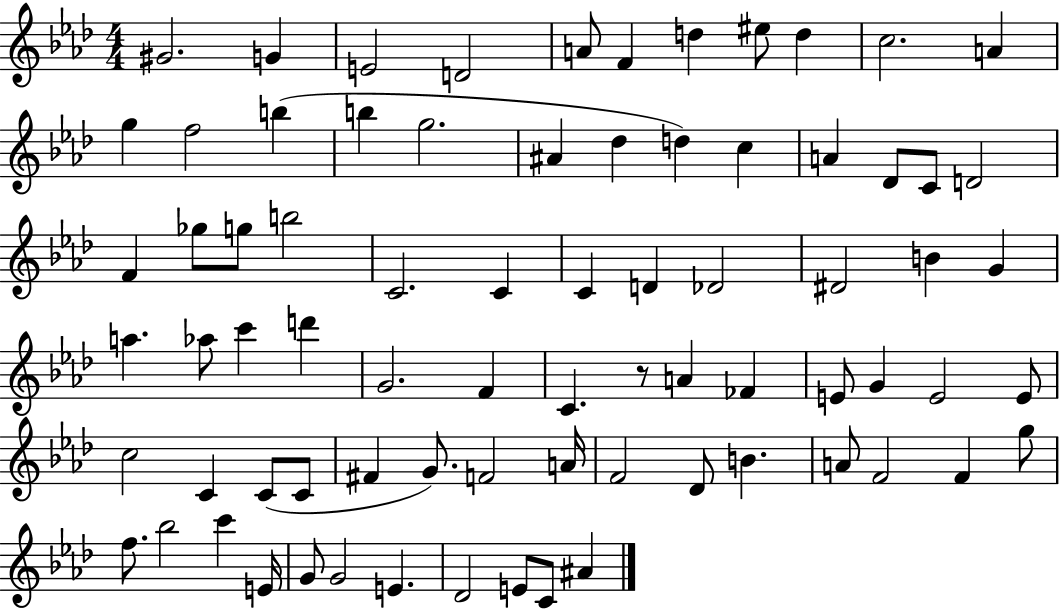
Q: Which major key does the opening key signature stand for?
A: Ab major